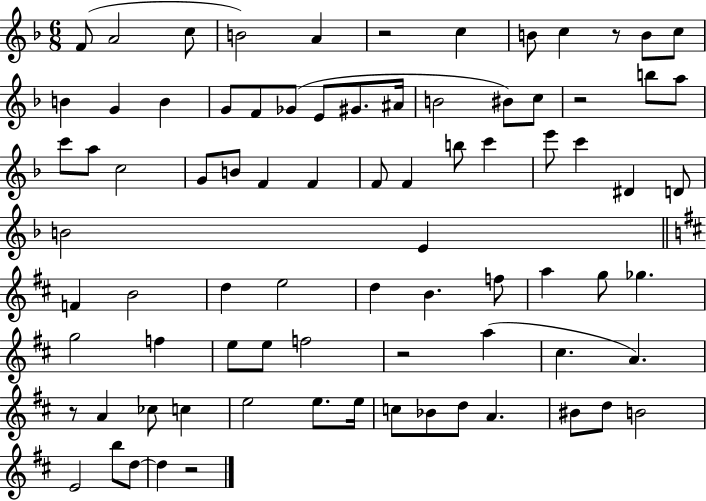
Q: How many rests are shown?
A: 6